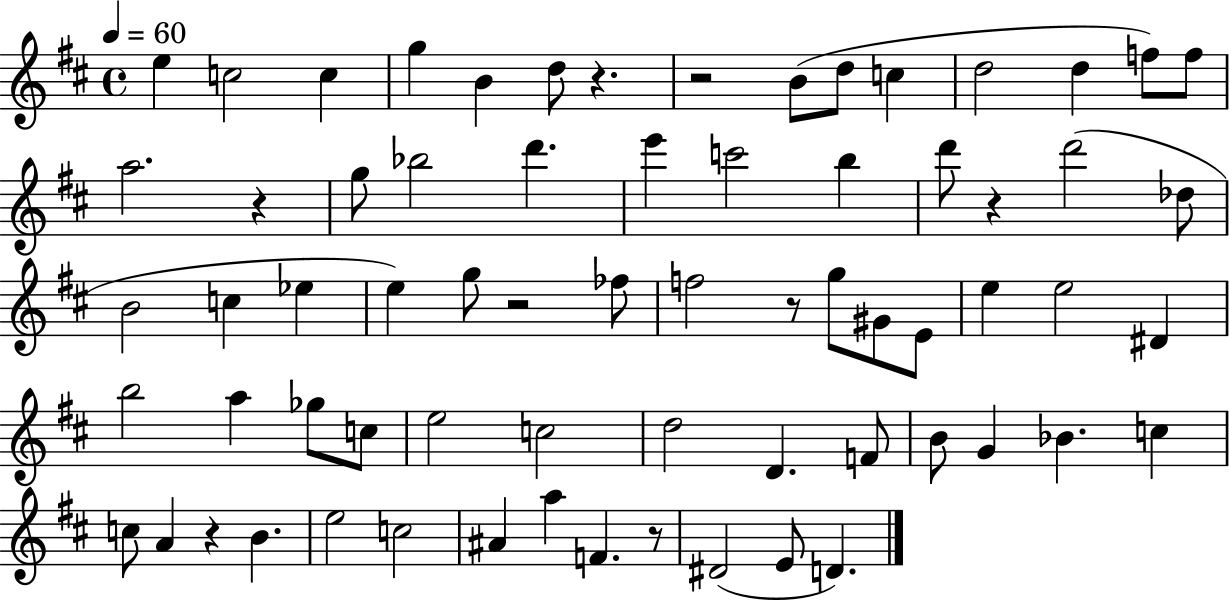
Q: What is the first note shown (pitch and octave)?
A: E5